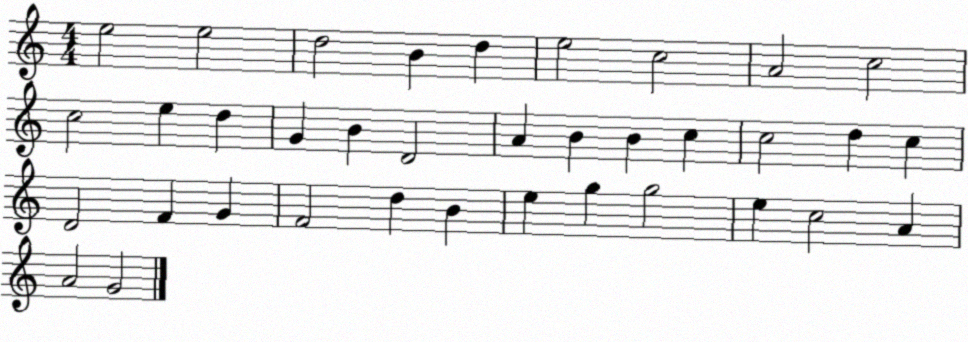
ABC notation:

X:1
T:
M:4/4
L:1/8
K:C
e4 e4 | d4 B2 d2 | e4 c4 | A4 c4 |
c4 e2 d2 | G2 B2 D4 | A2 B2 B2 c2 | c4 d2 c2 |
D4 F2 G2 | F4 d2 B2 | e2 g2 g4 | e2 c4 A2 |
A4 G4 |]